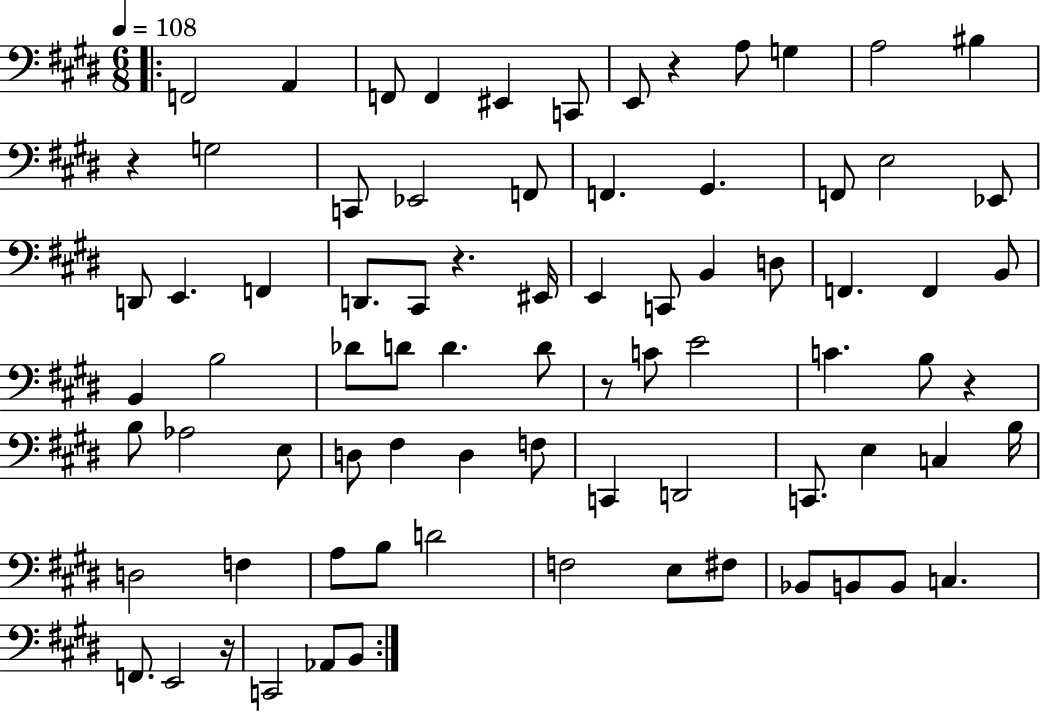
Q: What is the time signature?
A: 6/8